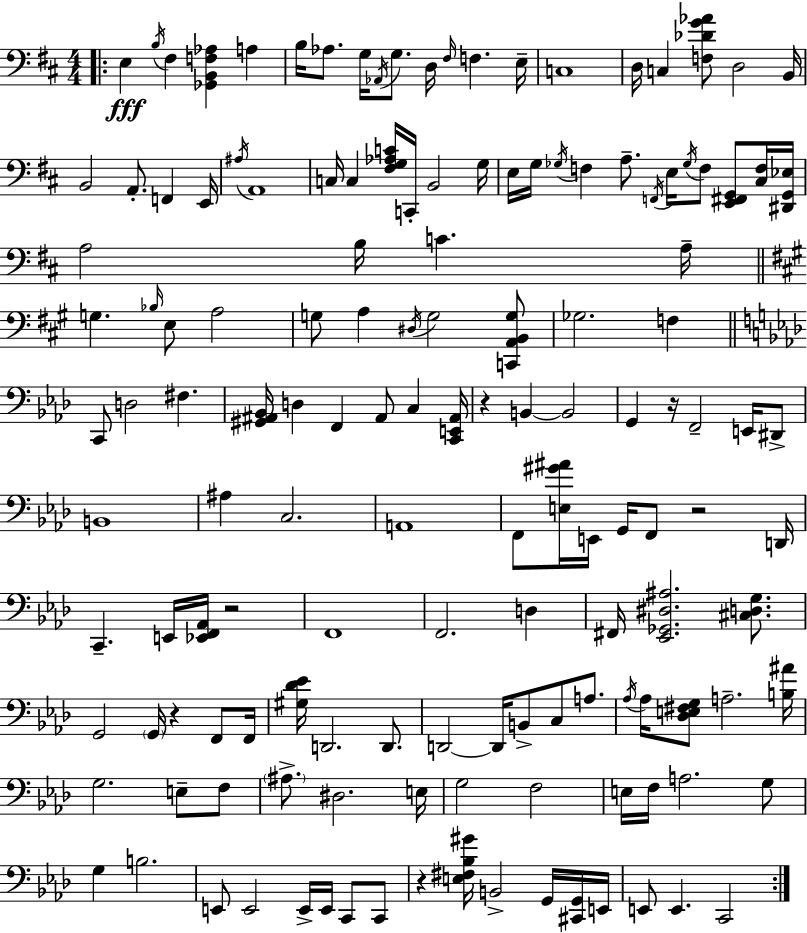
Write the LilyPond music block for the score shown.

{
  \clef bass
  \numericTimeSignature
  \time 4/4
  \key d \major
  \repeat volta 2 { \bar ".|:" e4\fff \acciaccatura { b16 } fis4 <ges, b, f aes>4 a4 | b16 aes8. g16 \acciaccatura { aes,16 } g8. d16 \grace { fis16 } f4. e16-- | c1 | d16 c4 <f des' g' aes'>8 d2 b,16 | \break b,2 a,8.-. f,4 e,16 | \acciaccatura { ais16 } a,1 | c16 c4 <fis g aes c'>16 c,16-. b,2 g16 | e16 g16 \acciaccatura { ges16 } f4 a8.-- \acciaccatura { f,16 } e16 \acciaccatura { ges16 } f8 <e, fis, g,>8 <cis f>16 <dis, g, ees>16 | \break a2 b16 c'4. a16-- | \bar "||" \break \key a \major g4. \grace { bes16 } e8 a2 | g8 a4 \acciaccatura { dis16 } g2 <c, a, b, g>8 | ges2. f4 | \bar "||" \break \key aes \major c,8 d2 fis4. | <gis, ais, bes,>16 d4 f,4 ais,8 c4 <c, e, ais,>16 | r4 b,4~ b,2 | g,4 r16 f,2-- e,16 dis,8-> | \break b,1 | ais4 c2. | a,1 | f,8 <e gis' ais'>16 e,16 g,16 f,8 r2 d,16 | \break c,4.-- e,16 <ees, f, aes,>16 r2 | f,1 | f,2. d4 | fis,16 <ees, ges, dis ais>2. <cis d g>8. | \break g,2 \parenthesize g,16 r4 f,8 f,16 | <gis des' ees'>16 d,2. d,8. | d,2~ d,16 b,8-> c8 a8. | \acciaccatura { aes16 } aes16 <des e fis g>8 a2.-- <b ais'>16 | \break g2. e8-- f8 | \parenthesize ais8.-> dis2. e16 | g2 f2 | e16 f16 a2. g8 | \break g4 b2. | e,8 e,2 e,16-> e,16 c,8 c,8 | r4 <e fis bes gis'>16 b,2-> g,16 <cis, g,>16 e,16 | e,8 e,4. c,2 | \break }
}